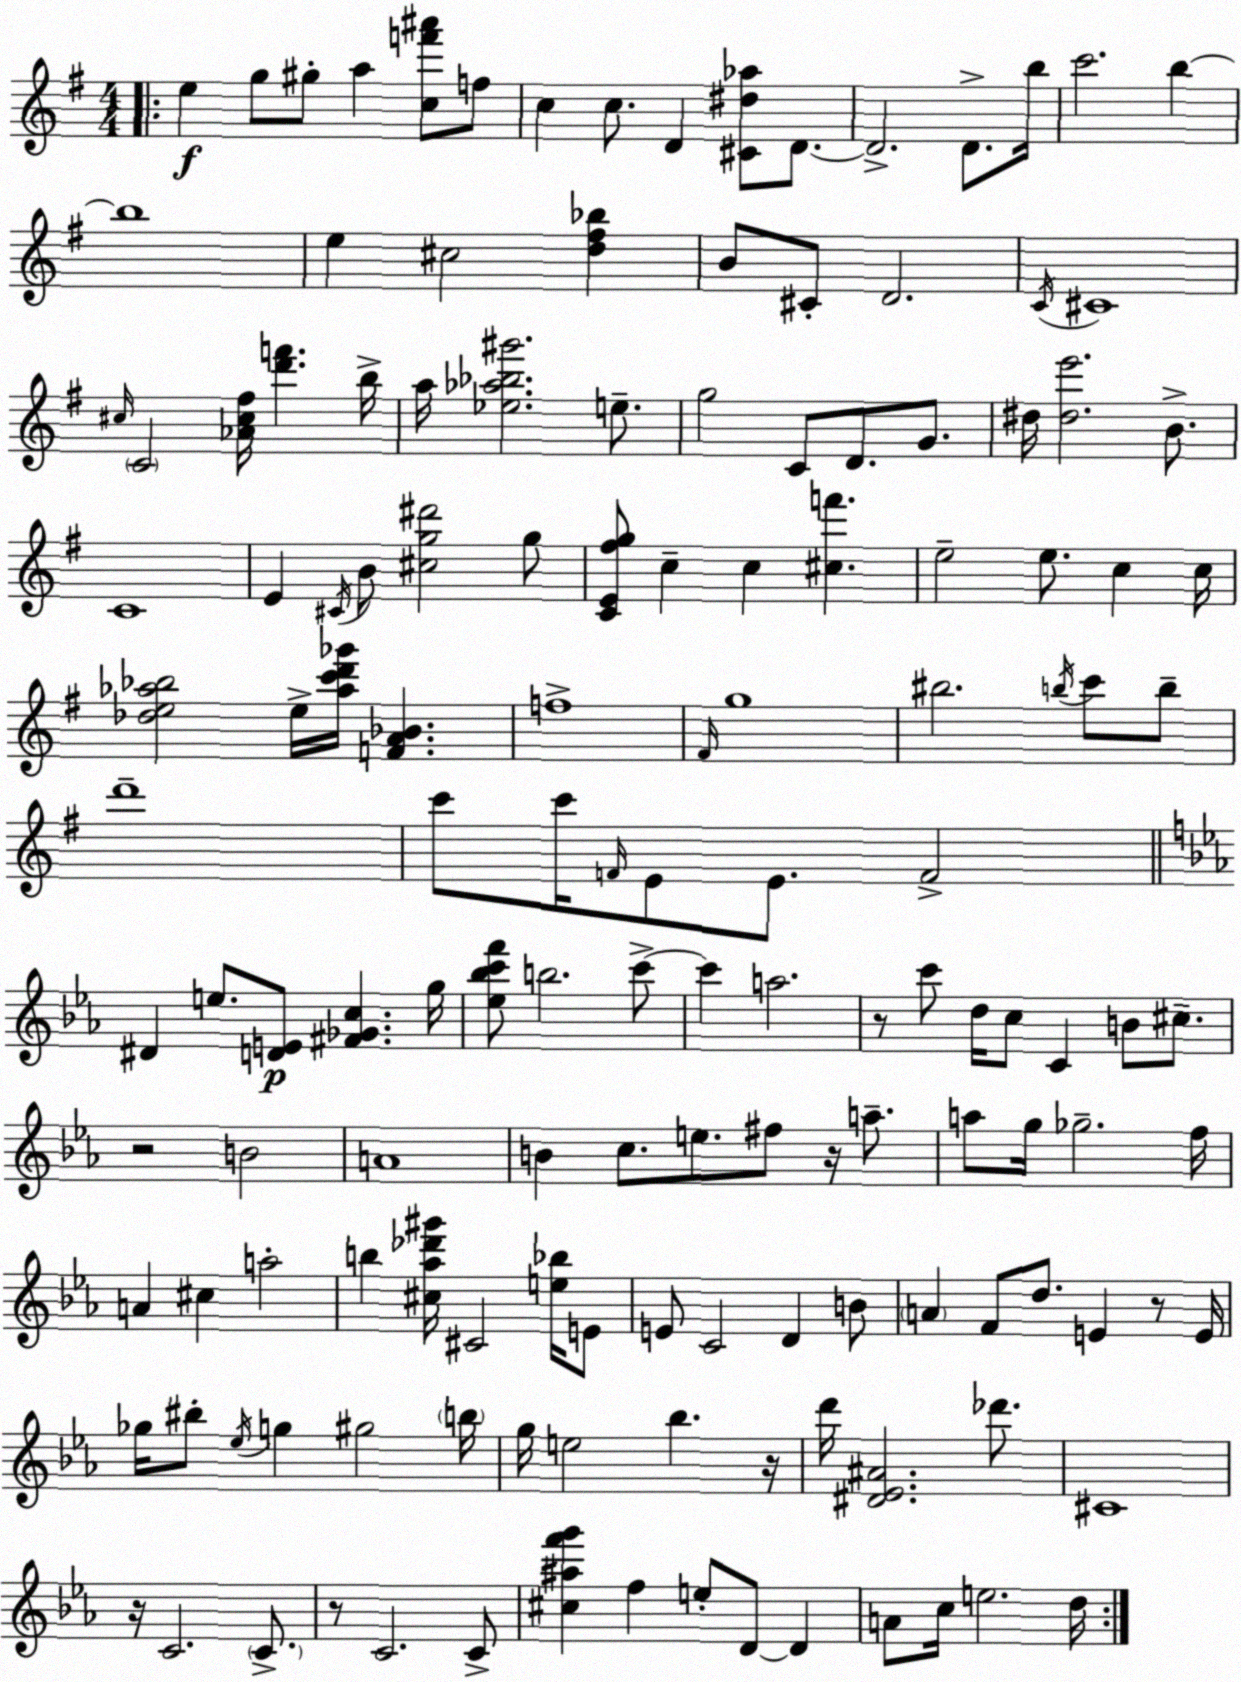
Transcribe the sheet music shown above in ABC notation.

X:1
T:
M:4/4
L:1/8
K:Em
|: !f!e2 g .^g a2 [c=f'^a'] =f | c2 c3/2 D2 [^C^d_a] =D3/2- | !accent!D6 !accent!D3/2 b/2 | c'6 b2- |
b8 | e2 ^c4 [df_b]2 | B .^C D6 | {/C/2} ^C8 |
{^c/2} =C4 [_A^cf]/2 [d'=f']3 !accent!b/2 | a/2 [_e_a_b^g']6 !tenuto!=e3/2 | g4 C D3/2 G3/2 | ^d/2 [^de']6 !accent!B3/2 |
C8 | E2 {/^C/2} B [^cg^d']4 g | [CEfg] !tenuto!c2 c2 [^c=f']3 | !tenuto!e4 e3/2 c2 c/2 |
[_de_a_b]4 !accent!e/2 [_ac'=d'_g']/2 [=F=A_B]3 | !accent!=f8 | {F/2} g8 | ^b6 {/=b/2} c' !tenuto!=b |
!tenuto!d'8 | c' c'/2 {=F/2} E E3/2 !accent!=F4 ||
K:Cm
^D2 =e3/2 !p![=D=E] [^F_Gc]3 =g/2 | [ebc'f'] =b6 !accent!c'- | c'2 =a6 | z c' d/2 c C2 =B !tenuto!^c3/2 |
z4 =B4 | =A8 | =B2 c3/2 =e3/2 ^f z/2 !tenuto!=a3/2 | =a g/2 !tenuto!_g6 f/2 |
=A2 ^c2 .=a4 | =b2 [^ca_d'^g']/2 ^C4 [=e_b]/2 =E | =E C4 D2 =B | =A2 F d3/2 =E2 z =E/2 |
_g/2 .^b {/e/2} =g2 ^g4 =b/2 | g/2 =e4 b3 z/2 | d'/2 [^DE^A]6 _d'3/2 | ^C8 |
z/2 C6 !accent!C3/2 | z C6 !accent!C | [^c^af'g']2 f2 .=e D- D2 | =A c/2 =e6 d/2 :|